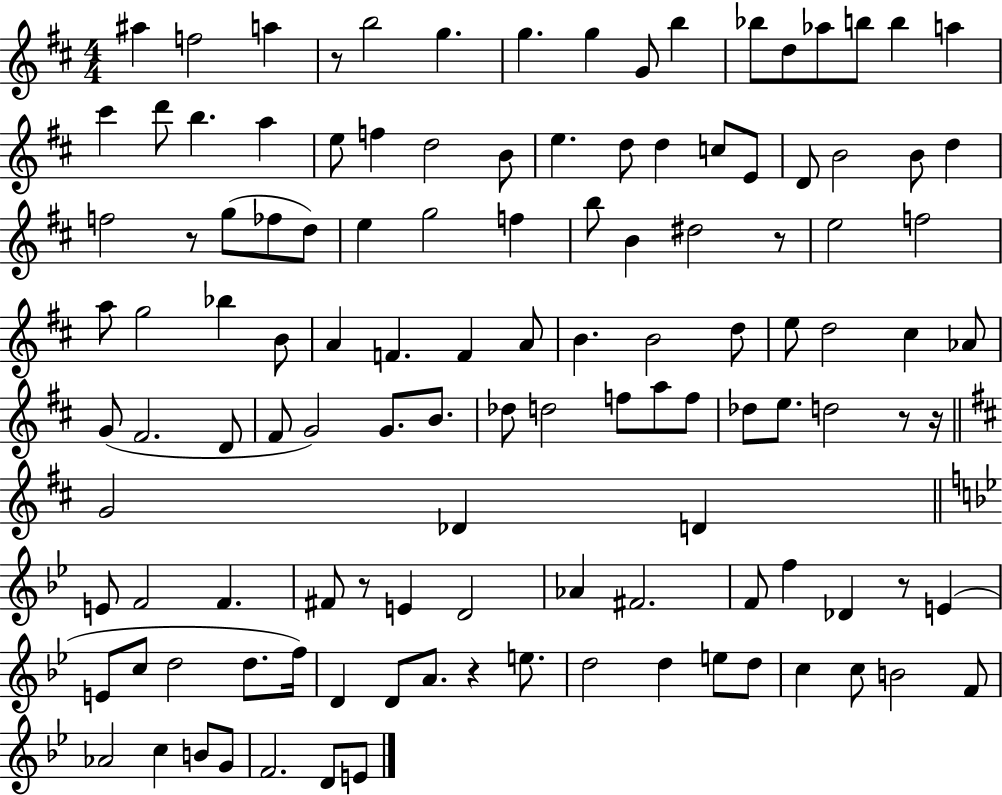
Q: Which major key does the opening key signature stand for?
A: D major